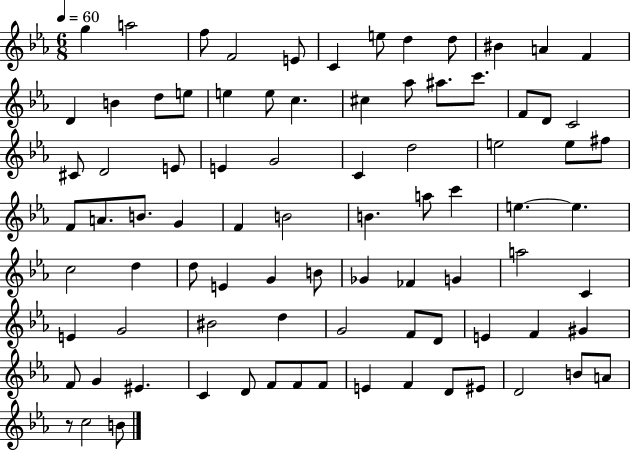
G5/q A5/h F5/e F4/h E4/e C4/q E5/e D5/q D5/e B#4/q A4/q F4/q D4/q B4/q D5/e E5/e E5/q E5/e C5/q. C#5/q Ab5/e A#5/e. C6/e. F4/e D4/e C4/h C#4/e D4/h E4/e E4/q G4/h C4/q D5/h E5/h E5/e F#5/e F4/e A4/e. B4/e. G4/q F4/q B4/h B4/q. A5/e C6/q E5/q. E5/q. C5/h D5/q D5/e E4/q G4/q B4/e Gb4/q Fb4/q G4/q A5/h C4/q E4/q G4/h B#4/h D5/q G4/h F4/e D4/e E4/q F4/q G#4/q F4/e G4/q E#4/q. C4/q D4/e F4/e F4/e F4/e E4/q F4/q D4/e E#4/e D4/h B4/e A4/e R/e C5/h B4/e